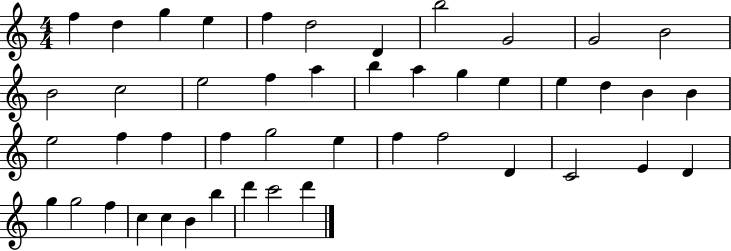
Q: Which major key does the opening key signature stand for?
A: C major